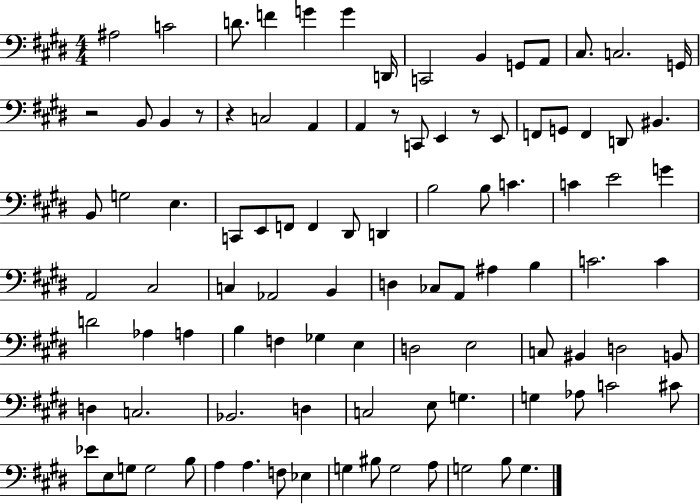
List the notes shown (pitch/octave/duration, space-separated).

A#3/h C4/h D4/e. F4/q G4/q G4/q D2/s C2/h B2/q G2/e A2/e C#3/e. C3/h. G2/s R/h B2/e B2/q R/e R/q C3/h A2/q A2/q R/e C2/e E2/q R/e E2/e F2/e G2/e F2/q D2/e B#2/q. B2/e G3/h E3/q. C2/e E2/e F2/e F2/q D#2/e D2/q B3/h B3/e C4/q. C4/q E4/h G4/q A2/h C#3/h C3/q Ab2/h B2/q D3/q Cb3/e A2/e A#3/q B3/q C4/h. C4/q D4/h Ab3/q A3/q B3/q F3/q Gb3/q E3/q D3/h E3/h C3/e B#2/q D3/h B2/e D3/q C3/h. Bb2/h. D3/q C3/h E3/e G3/q. G3/q Ab3/e C4/h C#4/e Eb4/e E3/e G3/e G3/h B3/e A3/q A3/q. F3/e Eb3/q G3/q B#3/e G3/h A3/e G3/h B3/e G3/q.